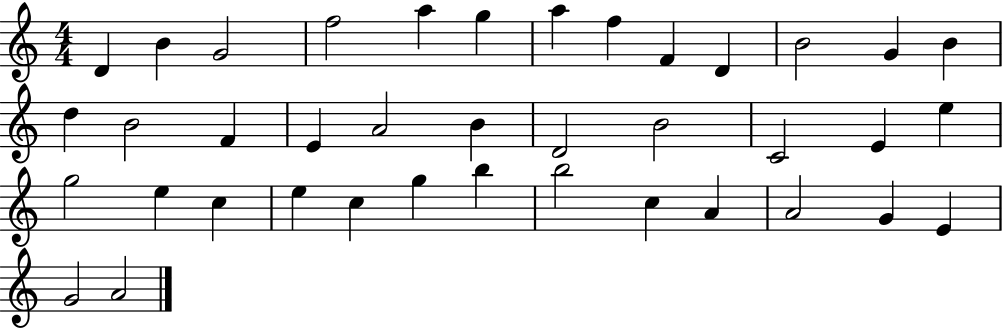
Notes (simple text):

D4/q B4/q G4/h F5/h A5/q G5/q A5/q F5/q F4/q D4/q B4/h G4/q B4/q D5/q B4/h F4/q E4/q A4/h B4/q D4/h B4/h C4/h E4/q E5/q G5/h E5/q C5/q E5/q C5/q G5/q B5/q B5/h C5/q A4/q A4/h G4/q E4/q G4/h A4/h